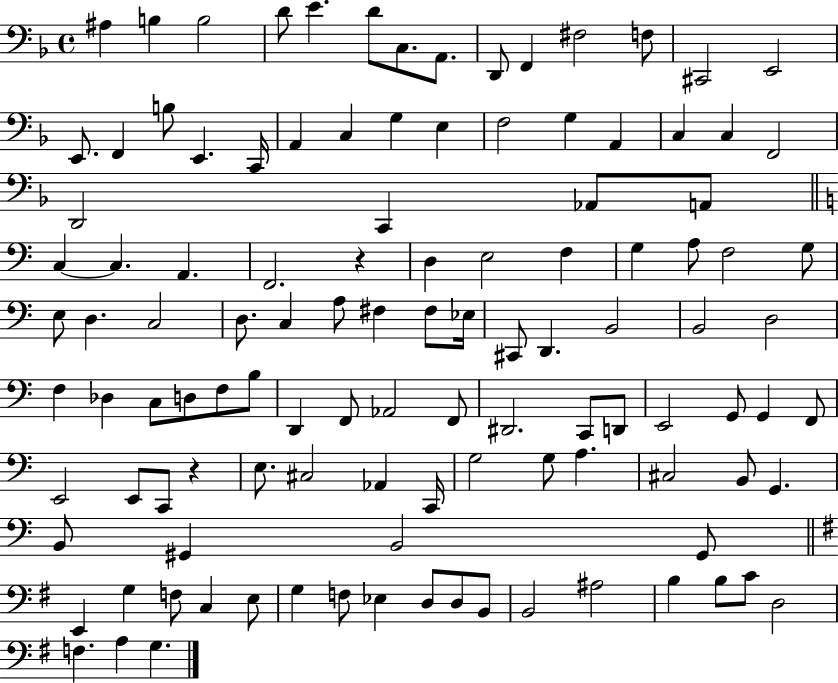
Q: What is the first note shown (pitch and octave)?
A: A#3